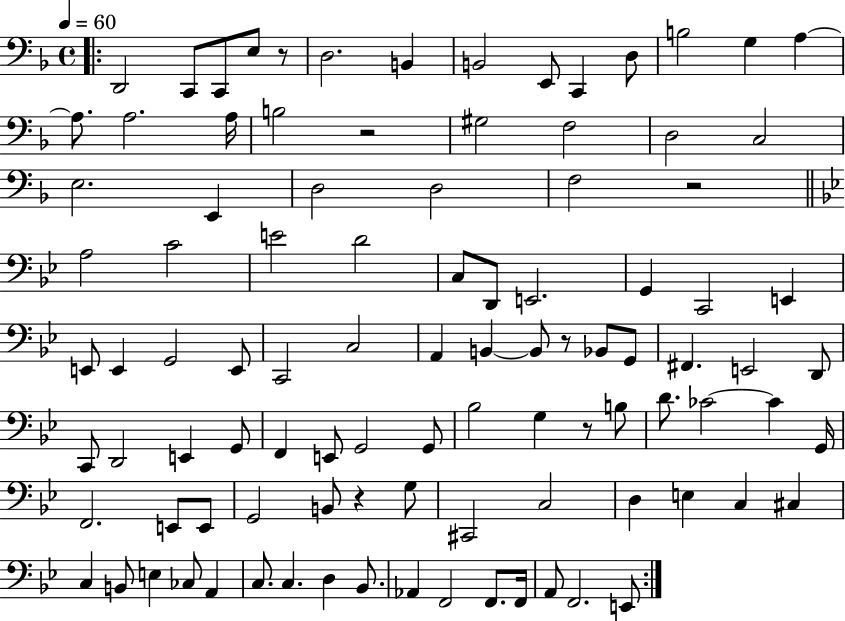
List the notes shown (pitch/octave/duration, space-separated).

D2/h C2/e C2/e E3/e R/e D3/h. B2/q B2/h E2/e C2/q D3/e B3/h G3/q A3/q A3/e. A3/h. A3/s B3/h R/h G#3/h F3/h D3/h C3/h E3/h. E2/q D3/h D3/h F3/h R/h A3/h C4/h E4/h D4/h C3/e D2/e E2/h. G2/q C2/h E2/q E2/e E2/q G2/h E2/e C2/h C3/h A2/q B2/q B2/e R/e Bb2/e G2/e F#2/q. E2/h D2/e C2/e D2/h E2/q G2/e F2/q E2/e G2/h G2/e Bb3/h G3/q R/e B3/e D4/e. Cb4/h Cb4/q G2/s F2/h. E2/e E2/e G2/h B2/e R/q G3/e C#2/h C3/h D3/q E3/q C3/q C#3/q C3/q B2/e E3/q Cb3/e A2/q C3/e. C3/q. D3/q Bb2/e. Ab2/q F2/h F2/e. F2/s A2/e F2/h. E2/e